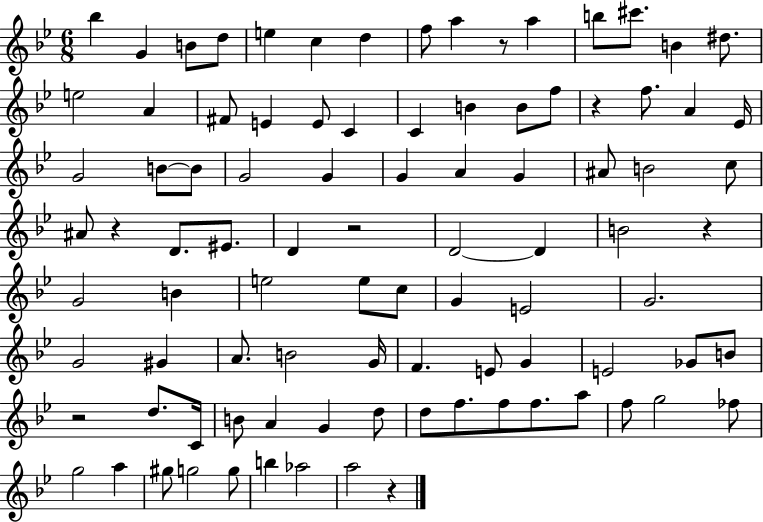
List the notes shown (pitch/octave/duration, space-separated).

Bb5/q G4/q B4/e D5/e E5/q C5/q D5/q F5/e A5/q R/e A5/q B5/e C#6/e. B4/q D#5/e. E5/h A4/q F#4/e E4/q E4/e C4/q C4/q B4/q B4/e F5/e R/q F5/e. A4/q Eb4/s G4/h B4/e B4/e G4/h G4/q G4/q A4/q G4/q A#4/e B4/h C5/e A#4/e R/q D4/e. E#4/e. D4/q R/h D4/h D4/q B4/h R/q G4/h B4/q E5/h E5/e C5/e G4/q E4/h G4/h. G4/h G#4/q A4/e. B4/h G4/s F4/q. E4/e G4/q E4/h Gb4/e B4/e R/h D5/e. C4/s B4/e A4/q G4/q D5/e D5/e F5/e. F5/e F5/e. A5/e F5/e G5/h Fb5/e G5/h A5/q G#5/e G5/h G5/e B5/q Ab5/h A5/h R/q